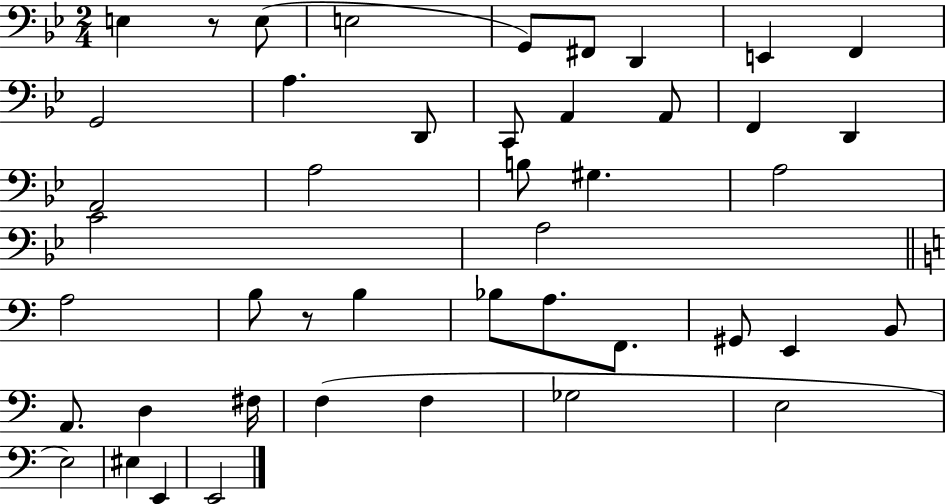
{
  \clef bass
  \numericTimeSignature
  \time 2/4
  \key bes \major
  e4 r8 e8( | e2 | g,8) fis,8 d,4 | e,4 f,4 | \break g,2 | a4. d,8 | c,8 a,4 a,8 | f,4 d,4 | \break a,2 | a2 | b8 gis4. | a2 | \break c'2 | a2 | \bar "||" \break \key c \major a2 | b8 r8 b4 | bes8 a8. f,8. | gis,8 e,4 b,8 | \break a,8. d4 fis16 | f4( f4 | ges2 | e2 | \break e2) | eis4 e,4 | e,2 | \bar "|."
}